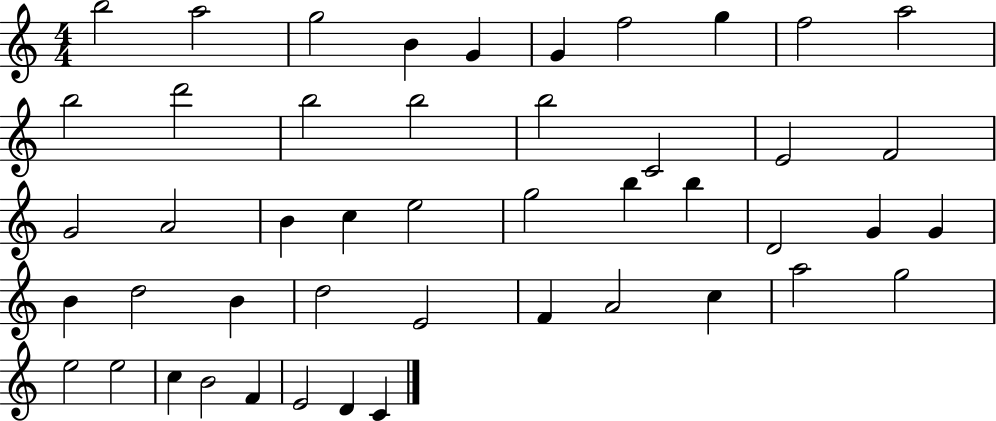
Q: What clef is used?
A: treble